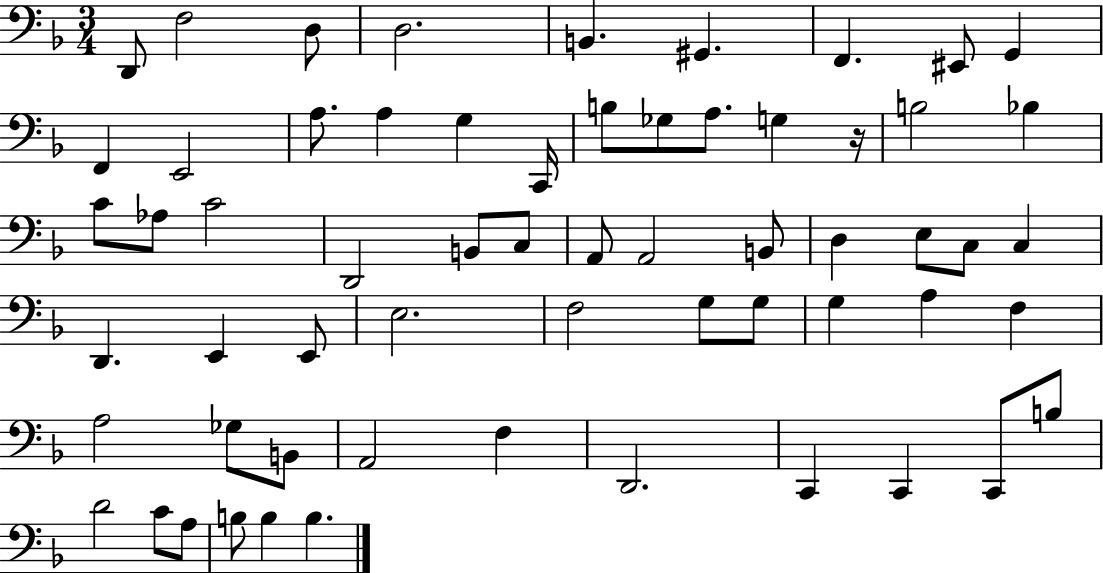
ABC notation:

X:1
T:
M:3/4
L:1/8
K:F clef=bass
D,, F,4 D, | D,6 | =B,,3 ^G,,3 | F,,3 ^E,, G,,2 |
F,,2 E,,4 | A,3/2 A,2 G,2 C,,/2 | =B, _G, A,3/2 =G,2 z/2 | =B,4 _B,2 |
C _A, C4 | D,,4 =B,, C, | A,, A,,4 =B,, | D,2 E, C, C,2 |
D,,3 E,,2 E,, | E,6 | F,4 G, G, | G,2 A,2 F,2 |
A,4 _G, =B,, | A,,4 F,2 | D,,6 | C,,2 C,,2 C,, =B, |
D4 C A, | =B, =B,2 =B,3 |]